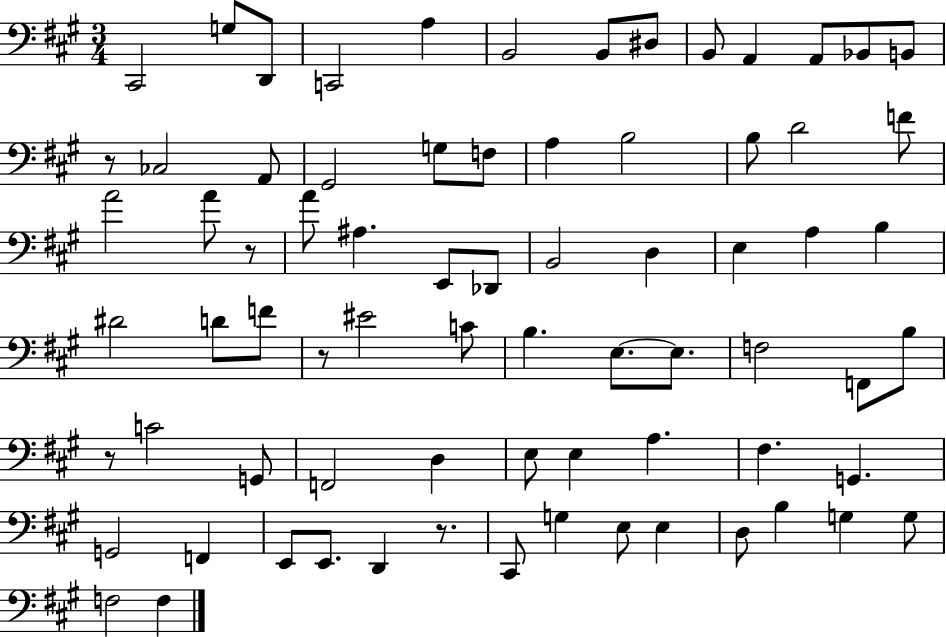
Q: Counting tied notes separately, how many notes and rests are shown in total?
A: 74